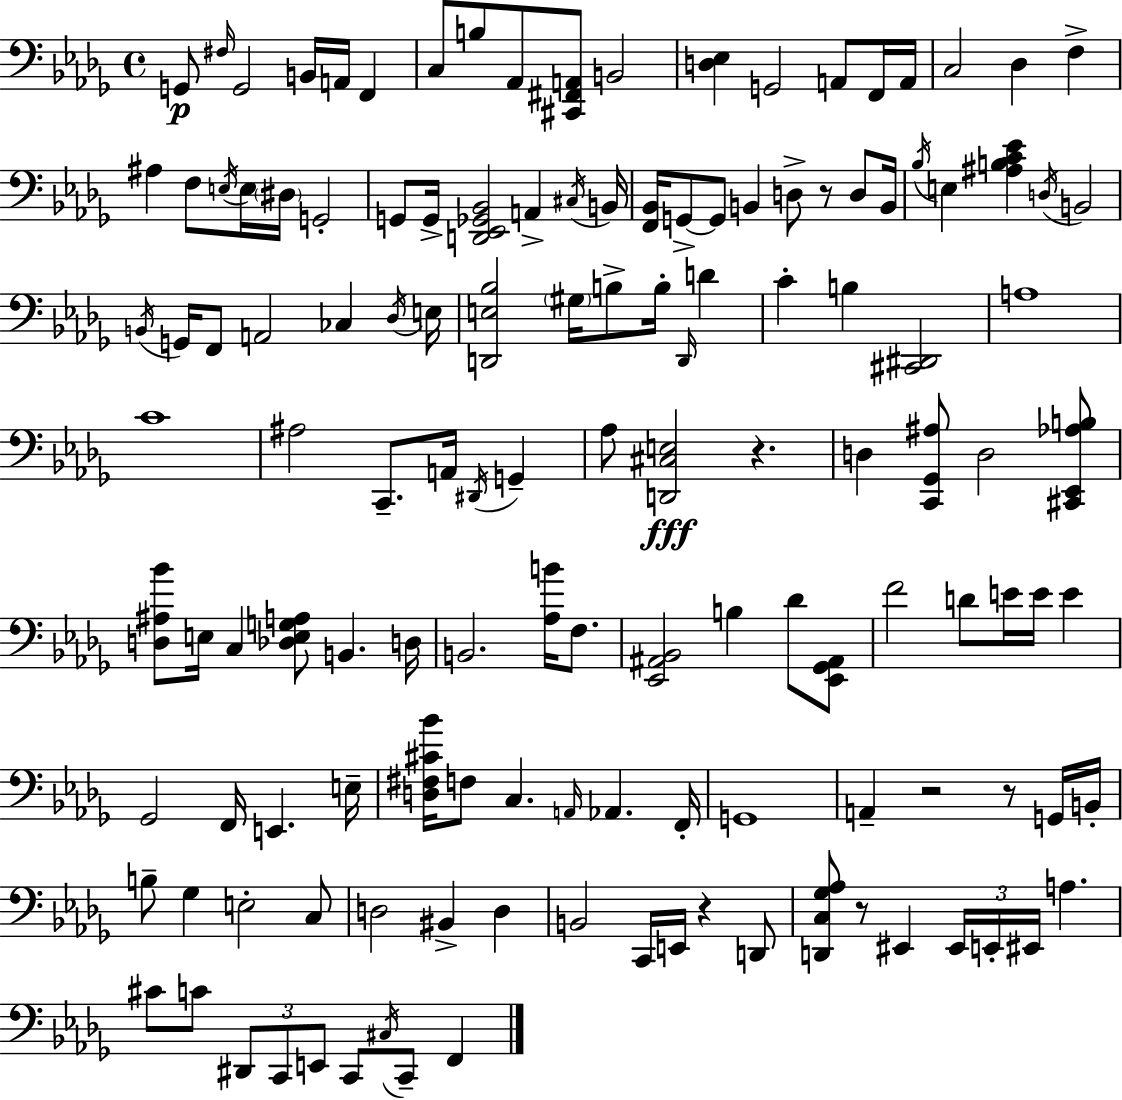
{
  \clef bass
  \time 4/4
  \defaultTimeSignature
  \key bes \minor
  g,8\p \grace { fis16 } g,2 b,16 a,16 f,4 | c8 b8 aes,8 <cis, fis, a,>8 b,2 | <d ees>4 g,2 a,8 f,16 a,16 | c2 des4 f4-> | \break ais4 f8 \acciaccatura { e16 } e16 \parenthesize dis16 g,2-. | g,8 g,16-> <d, ees, ges, bes,>2 a,4-> \acciaccatura { cis16 } b,16 | <f, bes,>16 g,8->~ g,8 b,4 d8-> r8 d8 b,16 | \acciaccatura { bes16 } e4 <ais b c' ees'>4 \acciaccatura { d16 } b,2 | \break \acciaccatura { b,16 } g,16 f,8 a,2 ces4 \acciaccatura { des16 } e16 | <d, e bes>2 \parenthesize gis16 b8-> b16-. \grace { d,16 } d'4 | c'4-. b4 <cis, dis,>2 | a1 | \break c'1 | ais2 c,8.-- a,16 \acciaccatura { dis,16 } g,4-- | aes8 <d, cis e>2\fff r4. | d4 <c, ges, ais>8 d2 <cis, ees, aes b>8 | \break <d ais bes'>8 e16 c4 <des e g a>8 b,4. d16 | b,2. <aes b'>16 f8. | <ees, ais, bes,>2 b4 des'8 <ees, ges, ais,>8 | f'2 d'8 e'16 e'16 e'4 | \break ges,2 f,16 e,4. e16-- | <d fis cis' bes'>16 f8 c4. \grace { a,16 } aes,4. f,16-. | g,1 | a,4-- r2 r8 g,16 b,16-. | \break b8-- ges4 e2-. c8 | d2 bis,4-> d4 | b,2 c,16 e,16 r4 d,8 | <d, c ges aes>8 r8 eis,4 \tuplet 3/2 { eis,16 e,16-. eis,16 } a4. | \break cis'8 c'8 \tuplet 3/2 { dis,8 c,8 e,8 } c,8 \acciaccatura { cis16 } c,8-- f,4 | \bar "|."
}